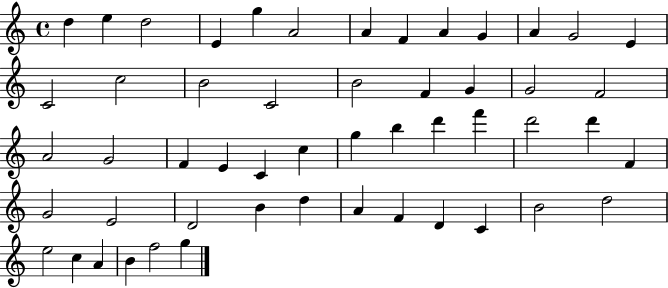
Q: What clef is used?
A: treble